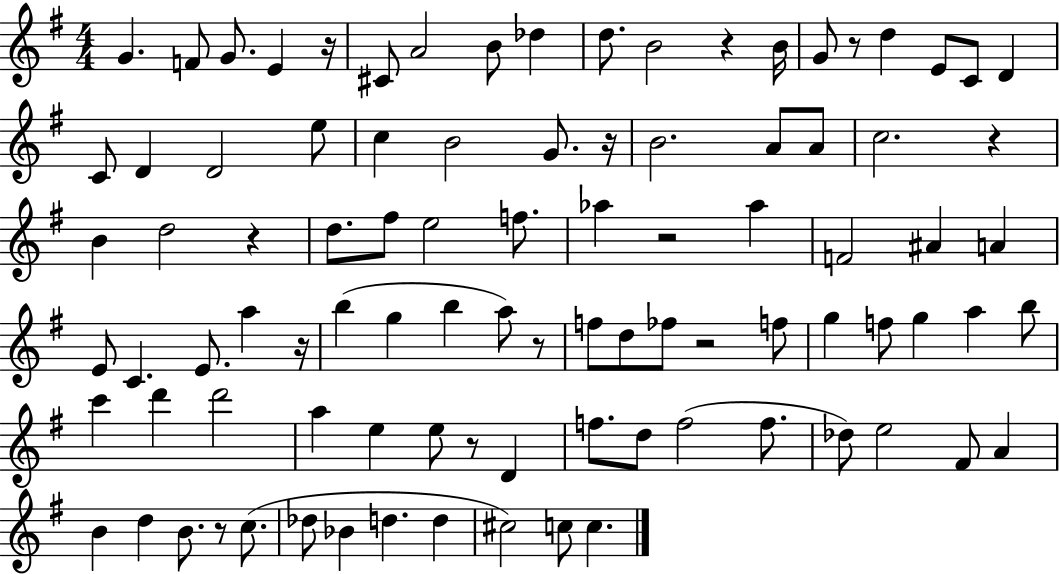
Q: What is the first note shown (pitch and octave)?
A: G4